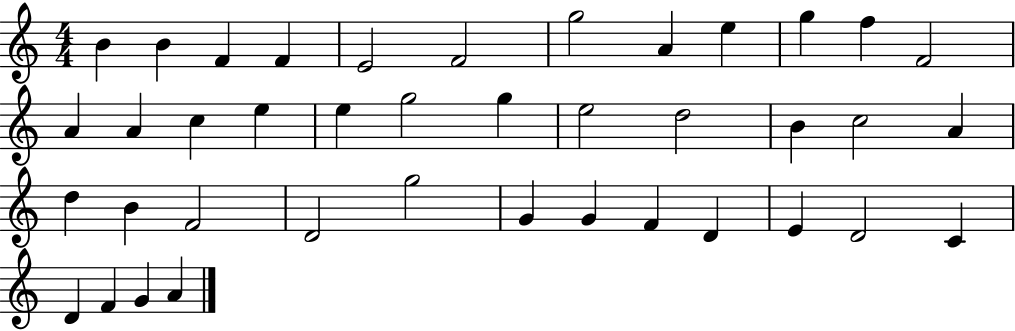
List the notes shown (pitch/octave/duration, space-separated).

B4/q B4/q F4/q F4/q E4/h F4/h G5/h A4/q E5/q G5/q F5/q F4/h A4/q A4/q C5/q E5/q E5/q G5/h G5/q E5/h D5/h B4/q C5/h A4/q D5/q B4/q F4/h D4/h G5/h G4/q G4/q F4/q D4/q E4/q D4/h C4/q D4/q F4/q G4/q A4/q